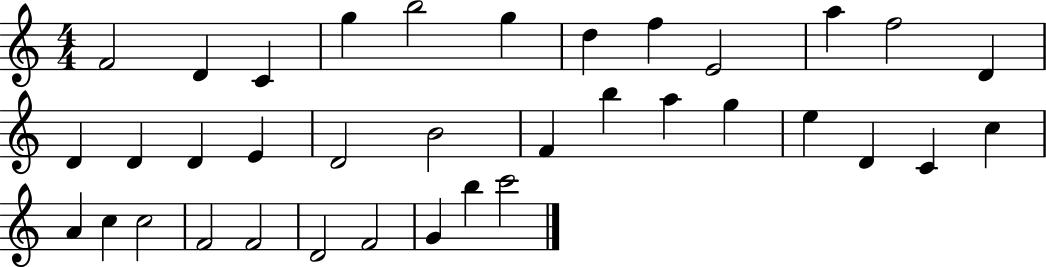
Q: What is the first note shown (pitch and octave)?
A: F4